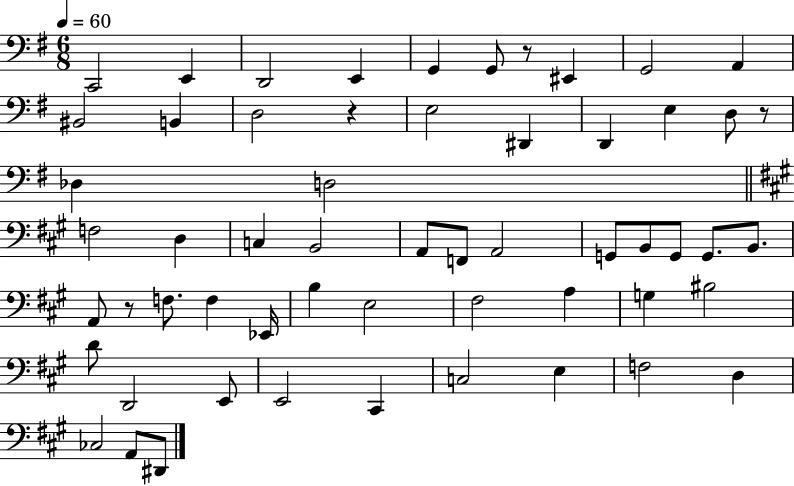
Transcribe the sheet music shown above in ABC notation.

X:1
T:
M:6/8
L:1/8
Q:1/4=60
K:G clef=bass
C,,4 E,,2 | D,,4 E,,2 | G,,2 G,, z ^E,,2 | G,,4 A,,2 |
^B,,4 =B,,2 | D,4 z2 | E,4 ^D,,2 | D,,2 E,2 D, z |
_D,2 =D,4 ||
K:A clef=bass
=F,4 D,2 | =C,2 B,,4 | A,, =F,, A,,4 | =G,, B,, =G,, =G,,3/2 B,,3/2 |
A,, z =F,3/2 =F,2 _E,,/2 | B,2 E,4 | F,4 A,2 | =G,2 ^B,4 |
D D,,4 E,, | E,,4 C,,2 | =C,4 E,2 | =F,4 D,2 |
_C,4 A,, ^D,, |]